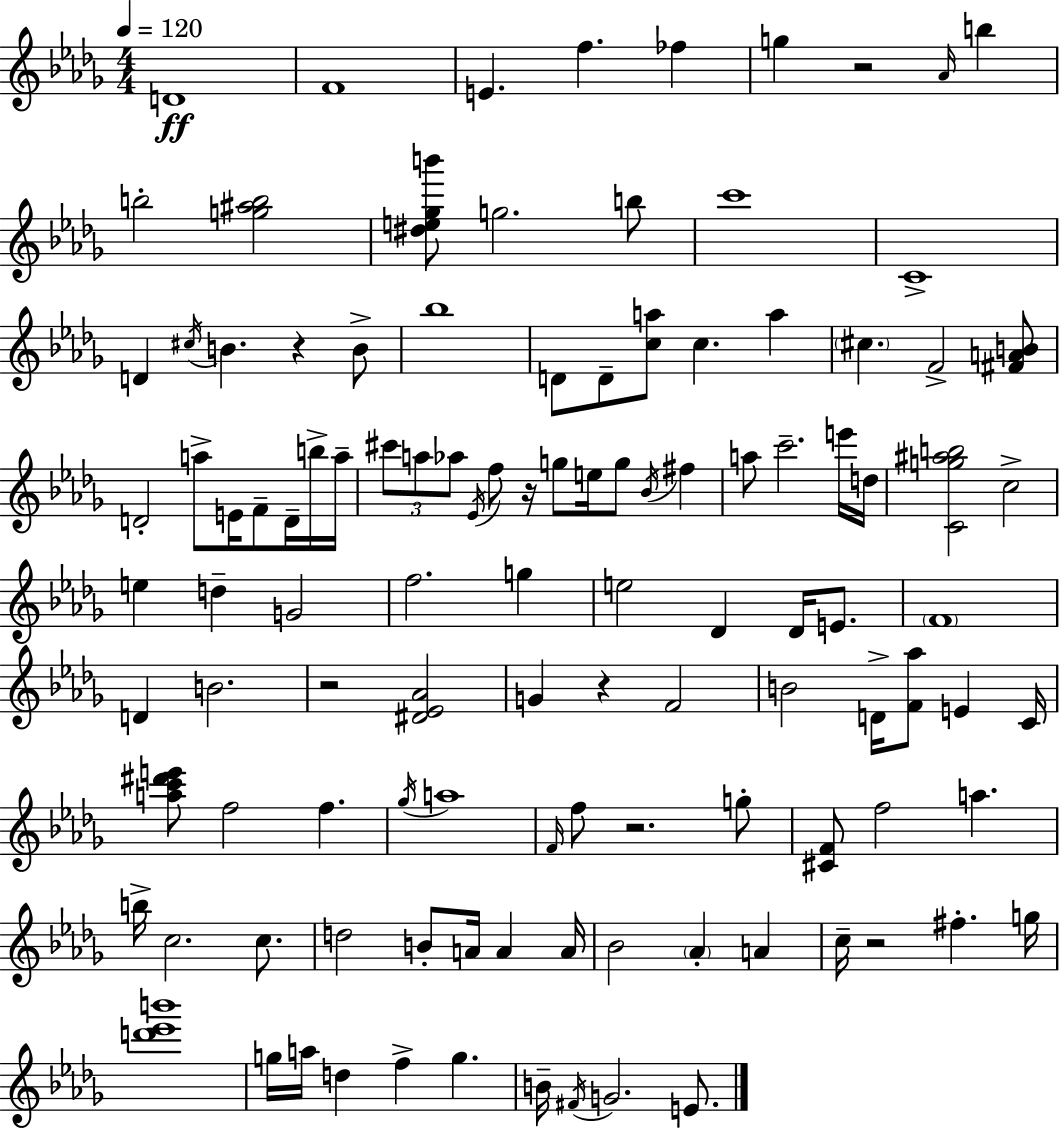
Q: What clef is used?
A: treble